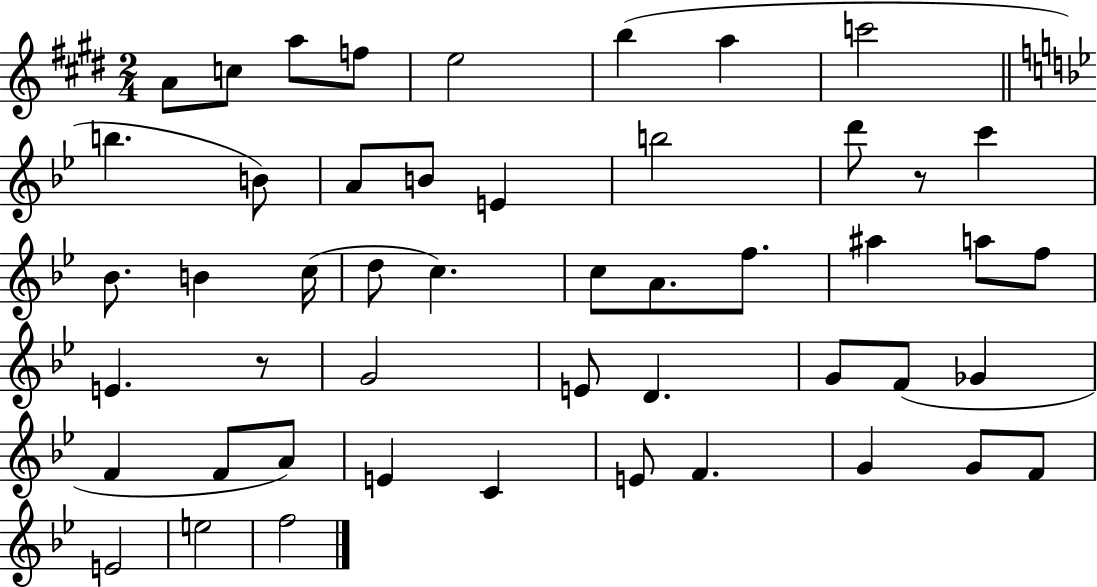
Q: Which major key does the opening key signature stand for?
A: E major